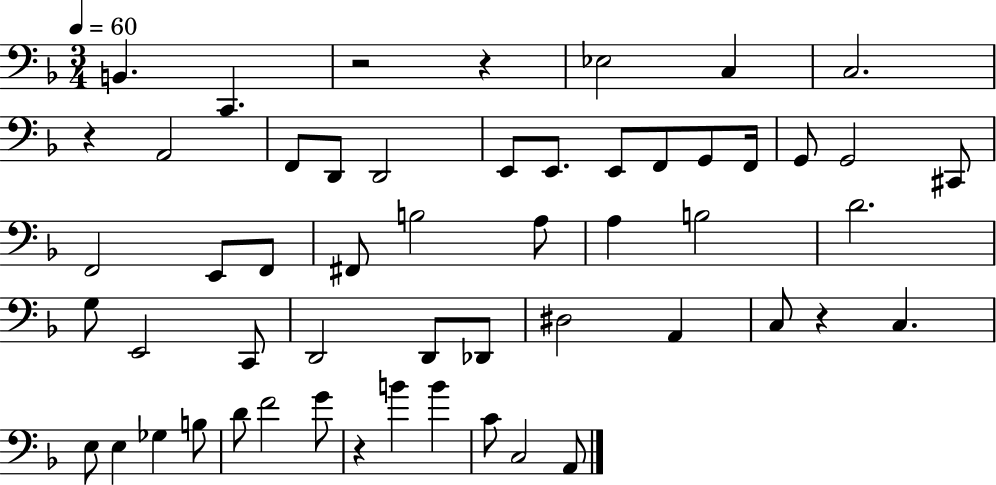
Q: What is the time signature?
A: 3/4